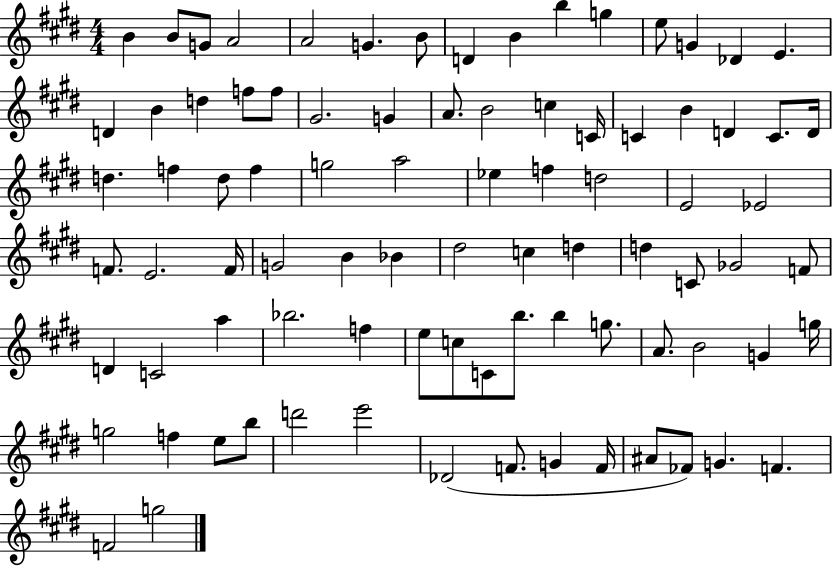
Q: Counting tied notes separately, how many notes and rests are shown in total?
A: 86